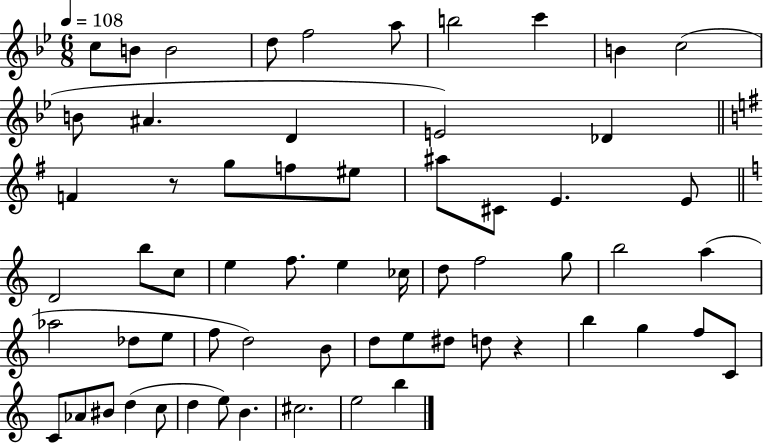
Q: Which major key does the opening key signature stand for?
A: Bb major